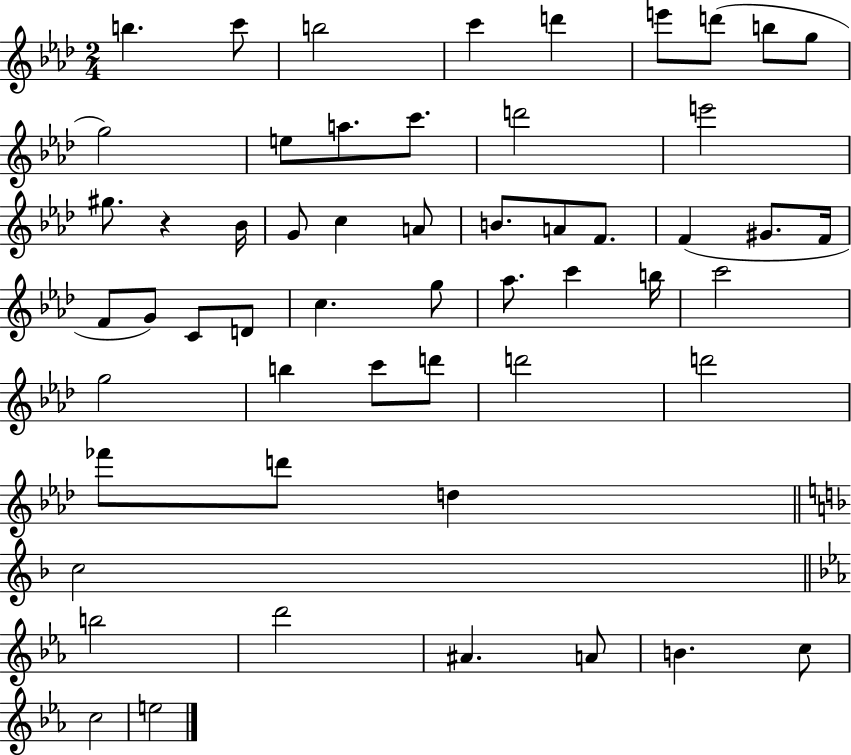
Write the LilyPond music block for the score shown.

{
  \clef treble
  \numericTimeSignature
  \time 2/4
  \key aes \major
  b''4. c'''8 | b''2 | c'''4 d'''4 | e'''8 d'''8( b''8 g''8 | \break g''2) | e''8 a''8. c'''8. | d'''2 | e'''2 | \break gis''8. r4 bes'16 | g'8 c''4 a'8 | b'8. a'8 f'8. | f'4( gis'8. f'16 | \break f'8 g'8) c'8 d'8 | c''4. g''8 | aes''8. c'''4 b''16 | c'''2 | \break g''2 | b''4 c'''8 d'''8 | d'''2 | d'''2 | \break fes'''8 d'''8 d''4 | \bar "||" \break \key f \major c''2 | \bar "||" \break \key ees \major b''2 | d'''2 | ais'4. a'8 | b'4. c''8 | \break c''2 | e''2 | \bar "|."
}